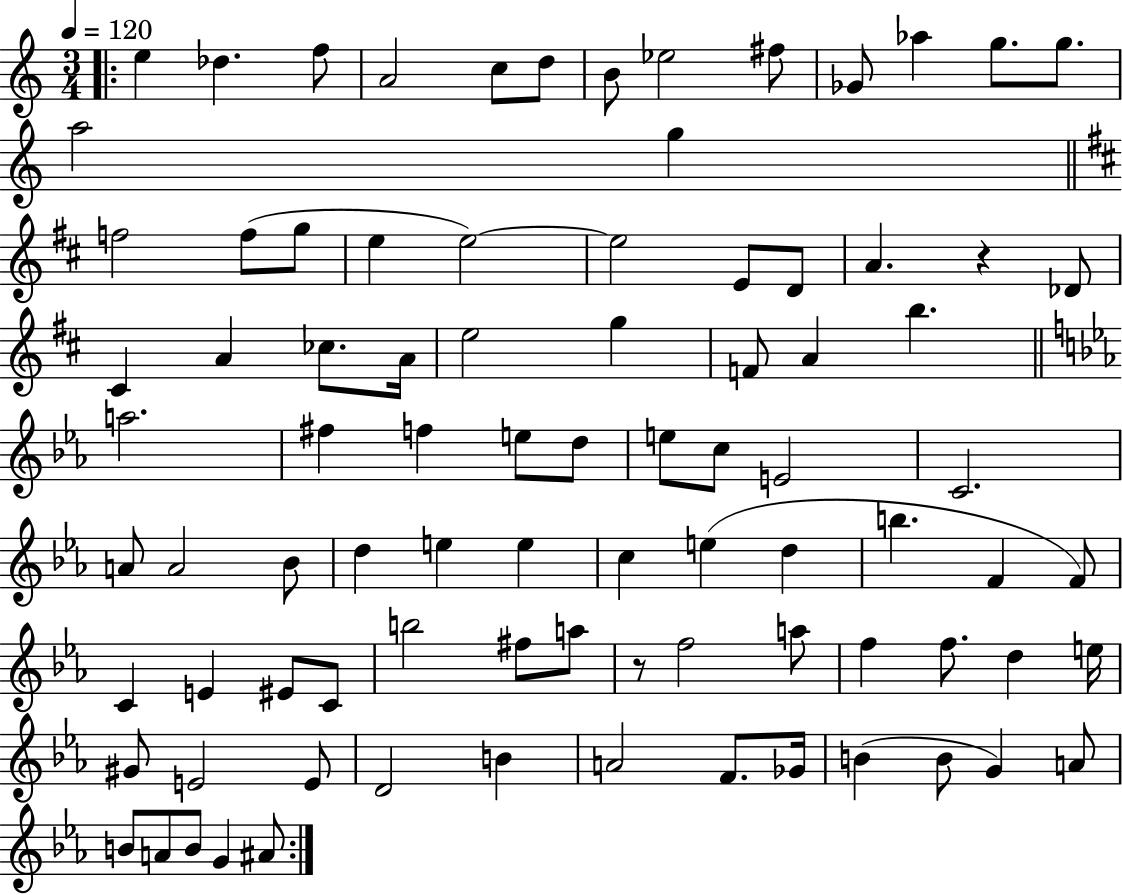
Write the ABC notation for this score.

X:1
T:
M:3/4
L:1/8
Q:1/4=120
K:C
|: e2 _d3 f | A4 c d | B _e4 ^f | _G _a2 =g3/2 =g3/2 |
a4 g2 ||
K:D
=f4 (=f g | e2 e4-) | e4 E D | A3 z2 _D |
C2 A2 _c3/2 A/2 | e4 g2 | =F A2 b3 ||
K:Eb
=a6 | ^f2 =f2 =e d | =e c =E4 | C6 |
=A =A4 B | d2 =e2 =e2 | c2 (=e2 d2 | =b3 F2 F) |
C2 =E2 ^E C | =b4 ^f =a | z f4 =a | f2 f3/2 d2 =e/2 |
^G =E4 =E | D4 =B2 | =A4 F3/2 _G/2 | (=B2 =B G2) =A |
=B =A =B G2 ^A :|